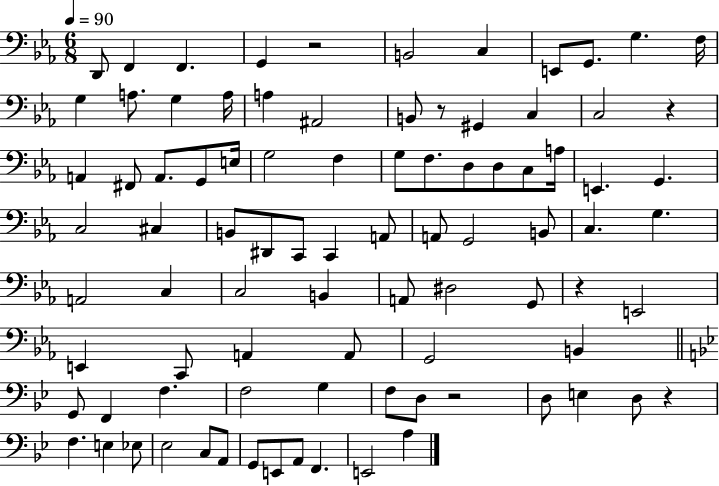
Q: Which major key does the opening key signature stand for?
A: Eb major